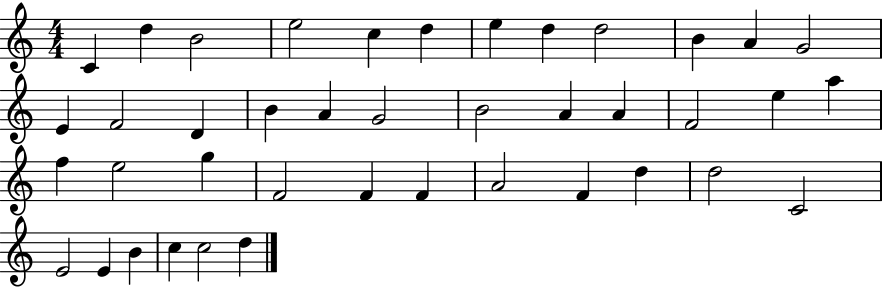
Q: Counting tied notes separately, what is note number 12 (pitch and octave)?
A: G4